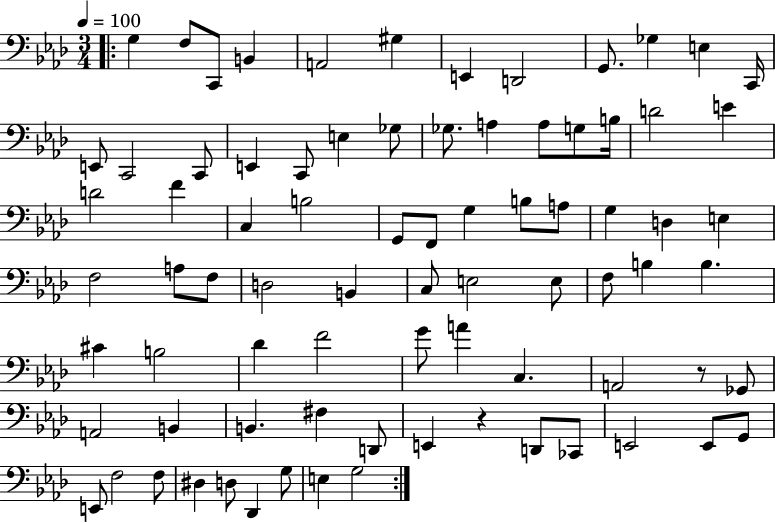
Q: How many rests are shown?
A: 2